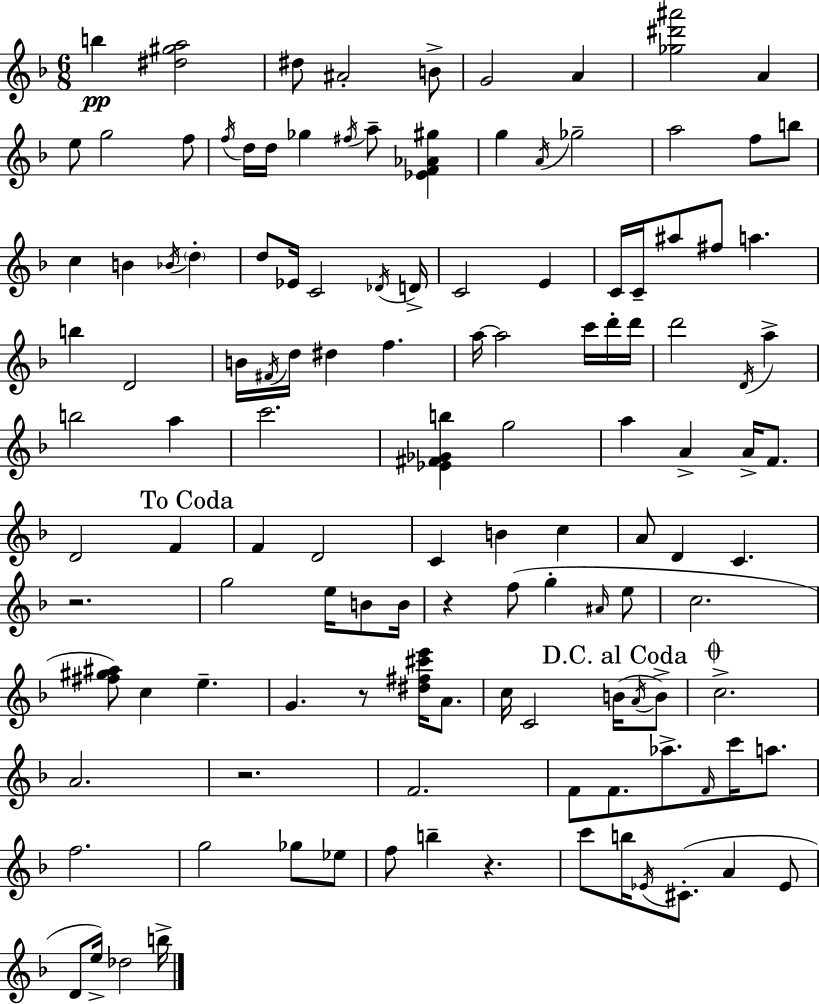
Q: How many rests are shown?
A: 5